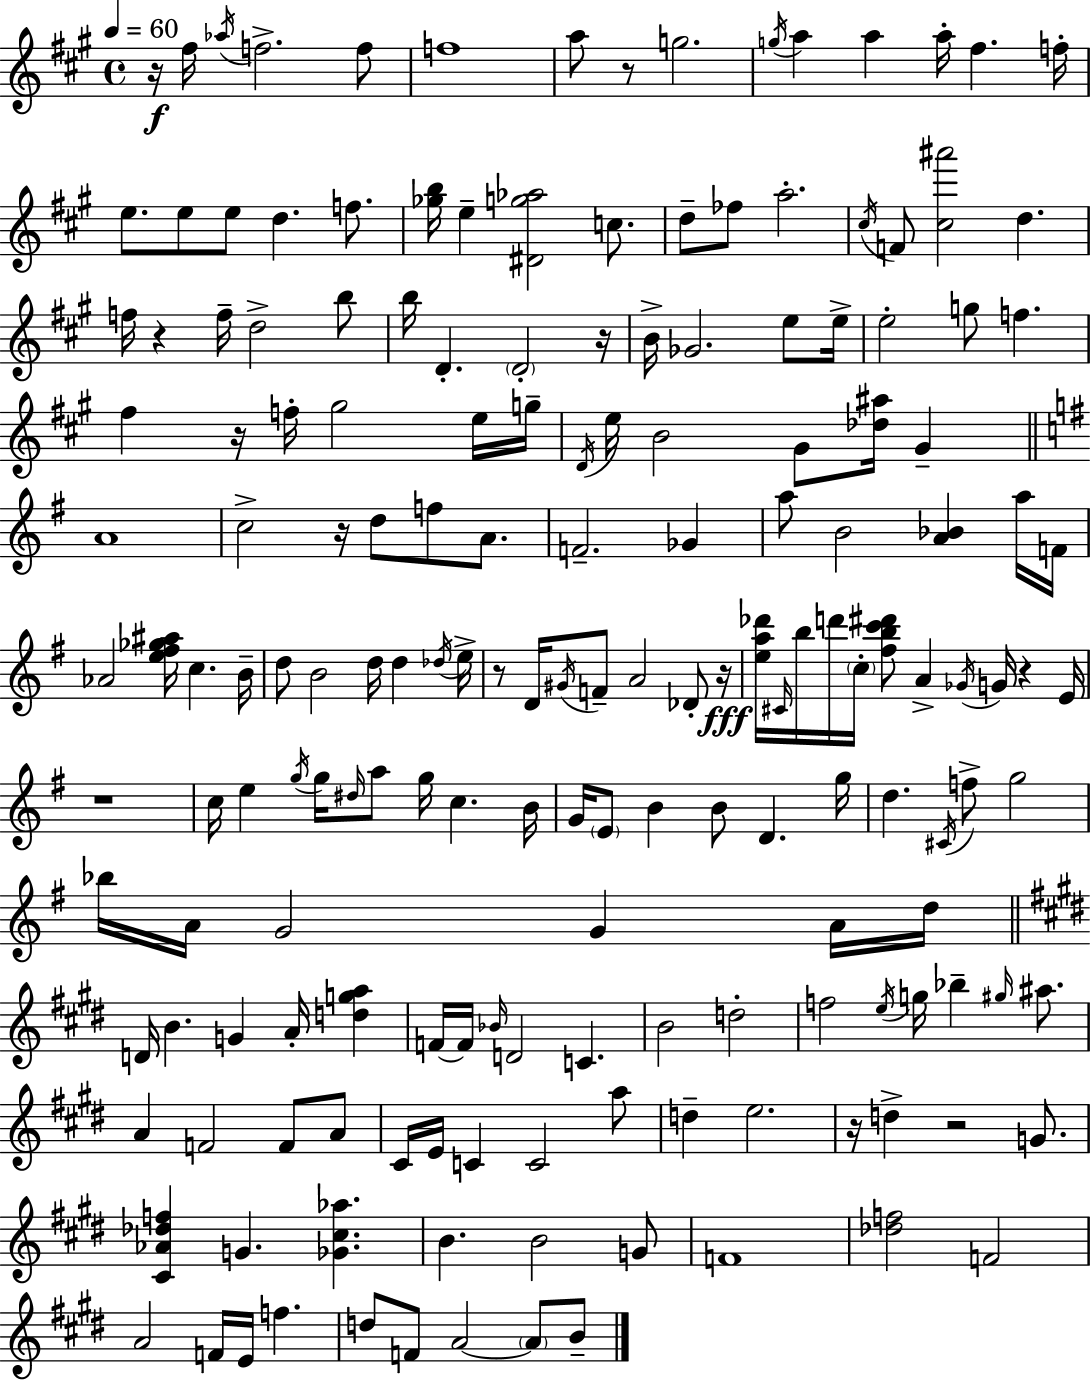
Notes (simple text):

R/s F#5/s {Ab5/s} F5/h. F5/e F5/w A5/e R/e G5/h. {G5/s} A5/q A5/q A5/s F#5/q. F5/s E5/e. E5/e E5/e D5/q. F5/e. [Gb5,B5]/s E5/q [D#4,G5,Ab5]/h C5/e. D5/e Fb5/e A5/h. {C#5/s} F4/e [C#5,A#6]/h D5/q. F5/s R/q F5/s D5/h B5/e B5/s D4/q. D4/h R/s B4/s Gb4/h. E5/e E5/s E5/h G5/e F5/q. F#5/q R/s F5/s G#5/h E5/s G5/s {D4/s} E5/s B4/h G#4/e [Db5,A#5]/s G#4/q A4/w C5/h R/s D5/e F5/e A4/e. F4/h. Gb4/q A5/e B4/h [A4,Bb4]/q A5/s F4/s Ab4/h [E5,F#5,Gb5,A#5]/s C5/q. B4/s D5/e B4/h D5/s D5/q {Db5/s} E5/s R/e D4/s {G#4/s} F4/e A4/h Db4/e R/s [E5,A5,Db6]/s {C#4/s} B5/s D6/s C5/s [F#5,B5,C6,D#6]/e A4/q {Gb4/s} G4/s R/q E4/s R/w C5/s E5/q {G5/s} G5/s {D#5/s} A5/e G5/s C5/q. B4/s G4/s E4/e B4/q B4/e D4/q. G5/s D5/q. {C#4/s} F5/e G5/h Bb5/s A4/s G4/h G4/q A4/s D5/s D4/s B4/q. G4/q A4/s [D5,G5,A5]/q F4/s F4/s {Bb4/s} D4/h C4/q. B4/h D5/h F5/h {E5/s} G5/s Bb5/q {G#5/s} A#5/e. A4/q F4/h F4/e A4/e C#4/s E4/s C4/q C4/h A5/e D5/q E5/h. R/s D5/q R/h G4/e. [C#4,Ab4,Db5,F5]/q G4/q. [Gb4,C#5,Ab5]/q. B4/q. B4/h G4/e F4/w [Db5,F5]/h F4/h A4/h F4/s E4/s F5/q. D5/e F4/e A4/h A4/e B4/e